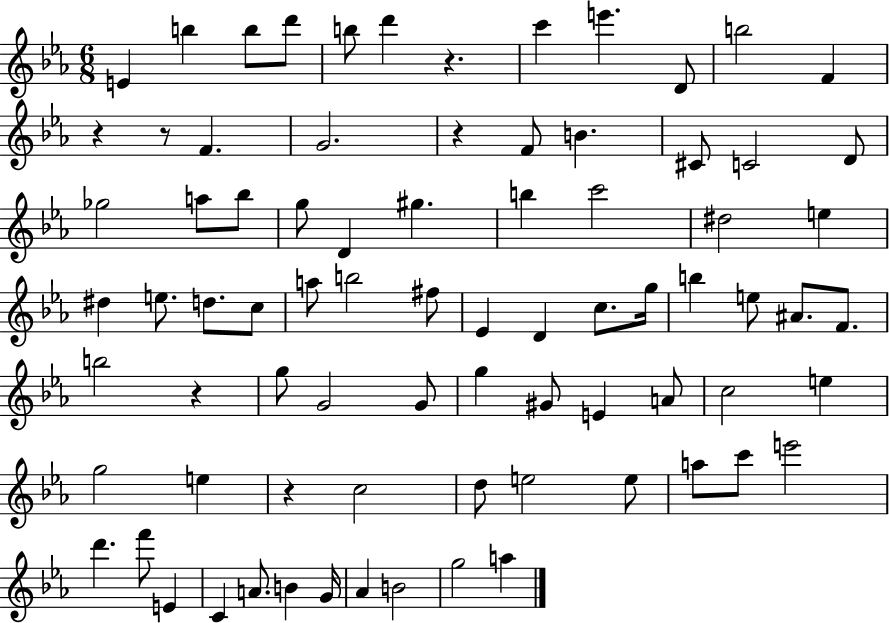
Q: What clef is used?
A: treble